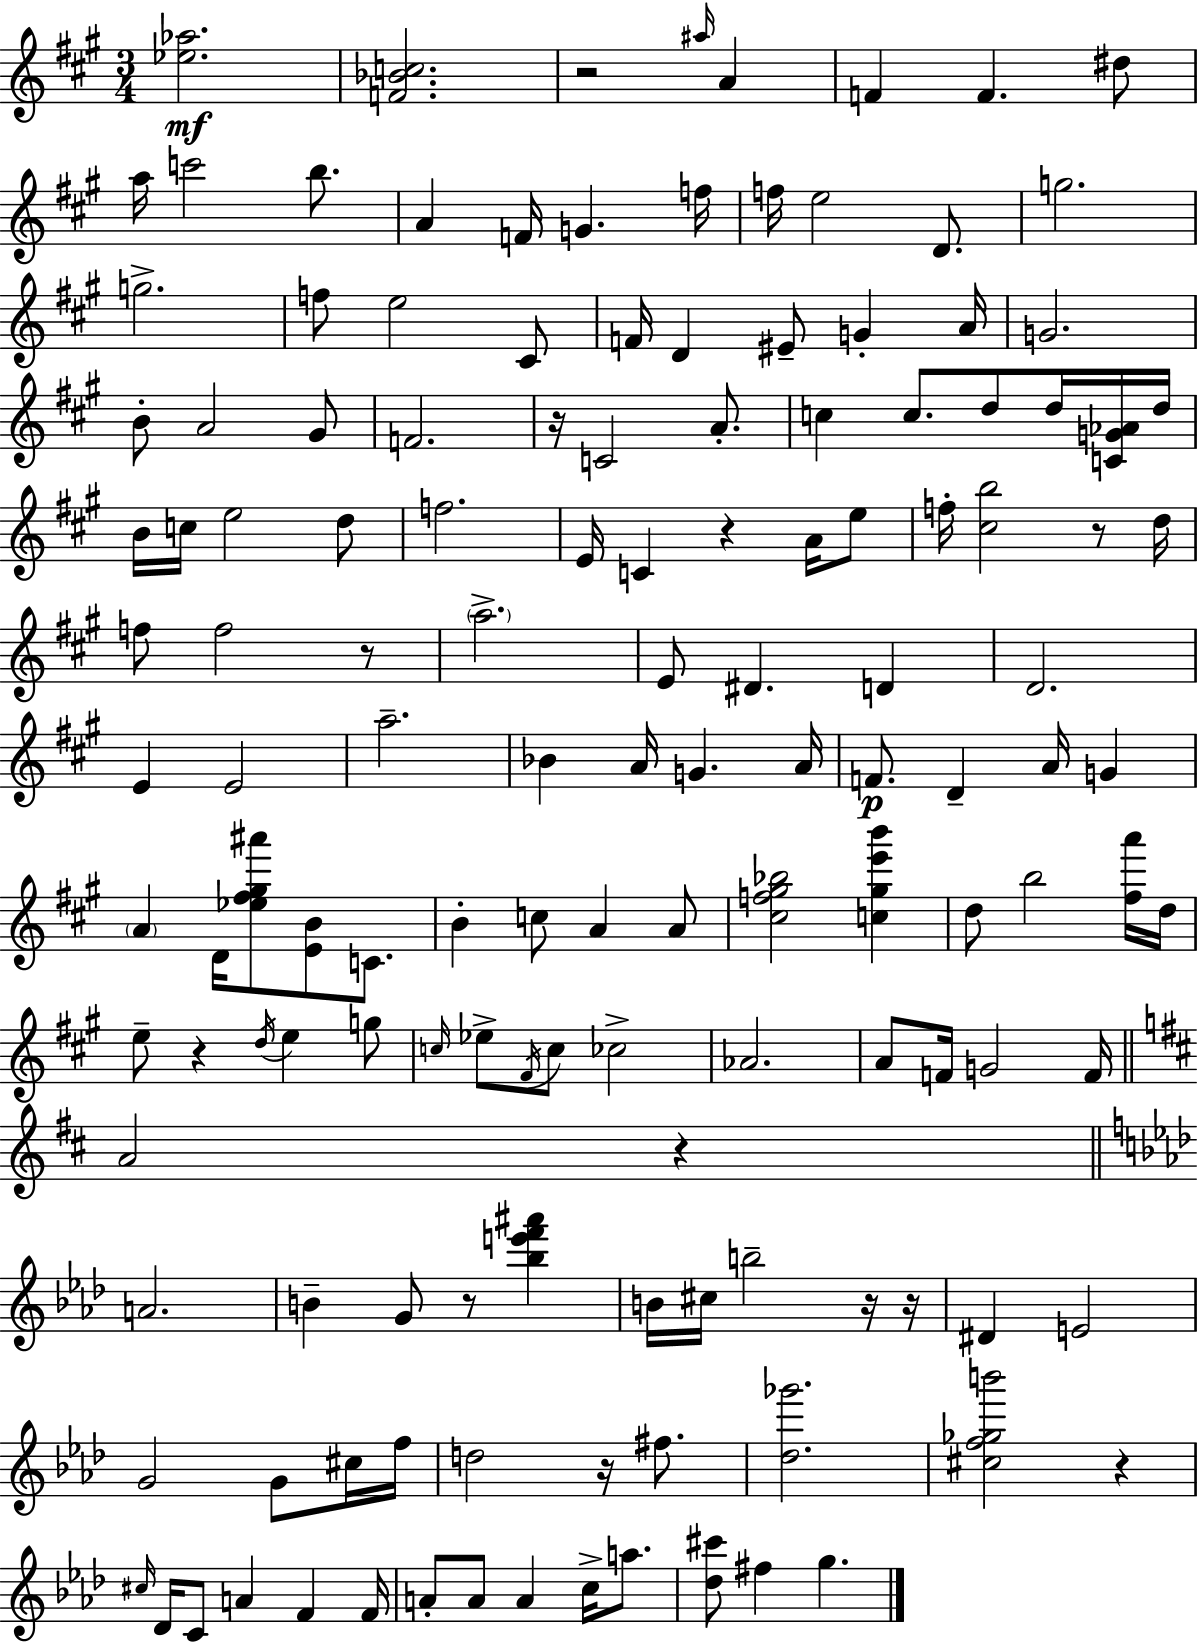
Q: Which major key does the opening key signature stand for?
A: A major